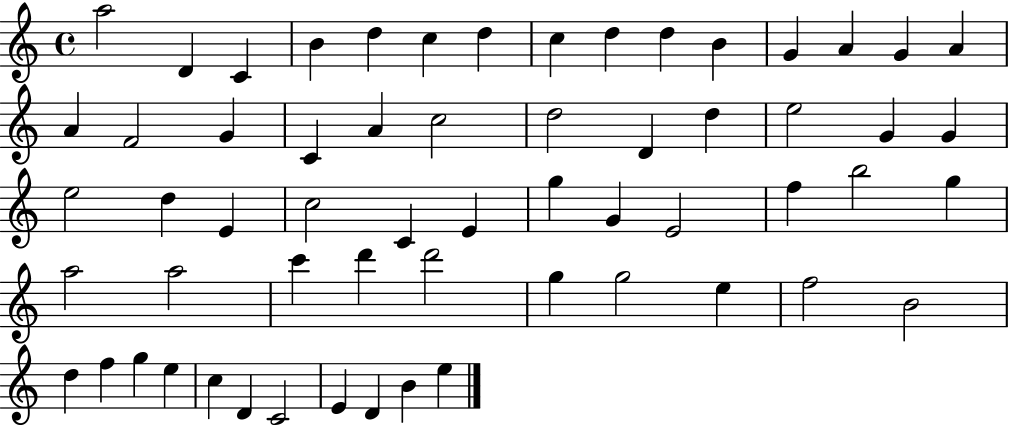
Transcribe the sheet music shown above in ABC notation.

X:1
T:
M:C
L:1/8
K:C
a4 D2 C2 | B2 d2 c2 d2 | c2 d2 d2 B2 | G2 A2 G2 A2 |
A2 F4 G2 | C2 A2 c4 | d4 D2 d2 | e4 G2 G2 |
e4 d2 E2 | c4 C2 E2 | g2 G2 E4 | f2 b4 g2 |
a4 a4 | c'2 d'2 d'4 | g2 g4 e2 | f4 B4 |
d2 f2 g2 e2 | c2 D2 C4 | E2 D2 B2 e2 |]